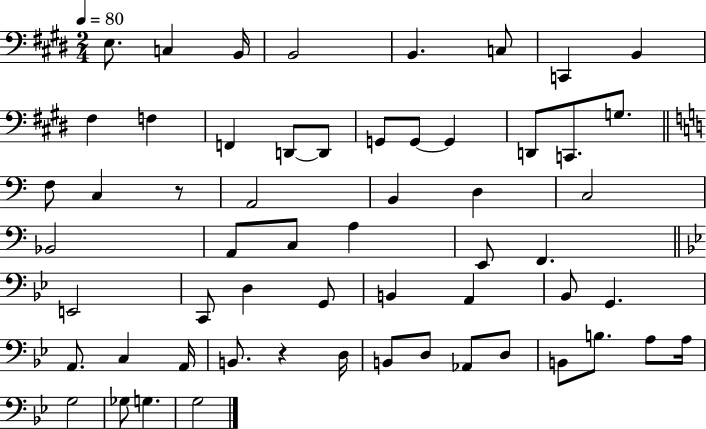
E3/e. C3/q B2/s B2/h B2/q. C3/e C2/q B2/q F#3/q F3/q F2/q D2/e D2/e G2/e G2/e G2/q D2/e C2/e. G3/e. F3/e C3/q R/e A2/h B2/q D3/q C3/h Bb2/h A2/e C3/e A3/q E2/e F2/q. E2/h C2/e D3/q G2/e B2/q A2/q Bb2/e G2/q. A2/e. C3/q A2/s B2/e. R/q D3/s B2/e D3/e Ab2/e D3/e B2/e B3/e. A3/e A3/s G3/h Gb3/e G3/q. G3/h